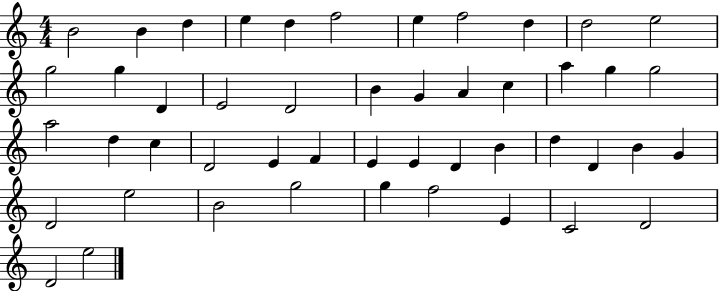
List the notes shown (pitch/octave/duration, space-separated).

B4/h B4/q D5/q E5/q D5/q F5/h E5/q F5/h D5/q D5/h E5/h G5/h G5/q D4/q E4/h D4/h B4/q G4/q A4/q C5/q A5/q G5/q G5/h A5/h D5/q C5/q D4/h E4/q F4/q E4/q E4/q D4/q B4/q D5/q D4/q B4/q G4/q D4/h E5/h B4/h G5/h G5/q F5/h E4/q C4/h D4/h D4/h E5/h